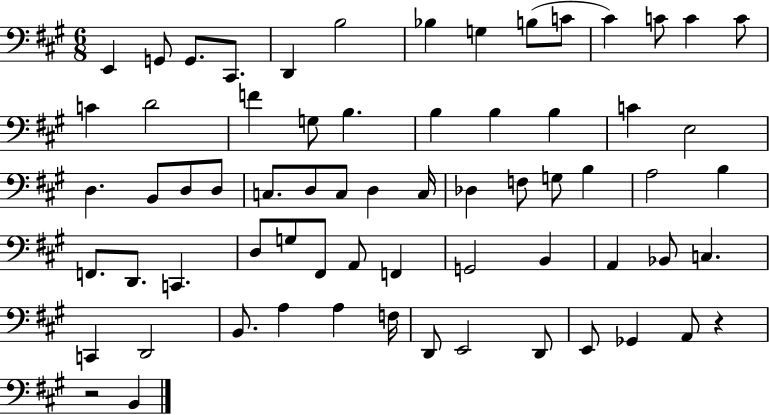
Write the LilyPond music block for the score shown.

{
  \clef bass
  \numericTimeSignature
  \time 6/8
  \key a \major
  e,4 g,8 g,8. cis,8. | d,4 b2 | bes4 g4 b8( c'8 | cis'4) c'8 c'4 c'8 | \break c'4 d'2 | f'4 g8 b4. | b4 b4 b4 | c'4 e2 | \break d4. b,8 d8 d8 | c8. d8 c8 d4 c16 | des4 f8 g8 b4 | a2 b4 | \break f,8. d,8. c,4. | d8 g8 fis,8 a,8 f,4 | g,2 b,4 | a,4 bes,8 c4. | \break c,4 d,2 | b,8. a4 a4 f16 | d,8 e,2 d,8 | e,8 ges,4 a,8 r4 | \break r2 b,4 | \bar "|."
}